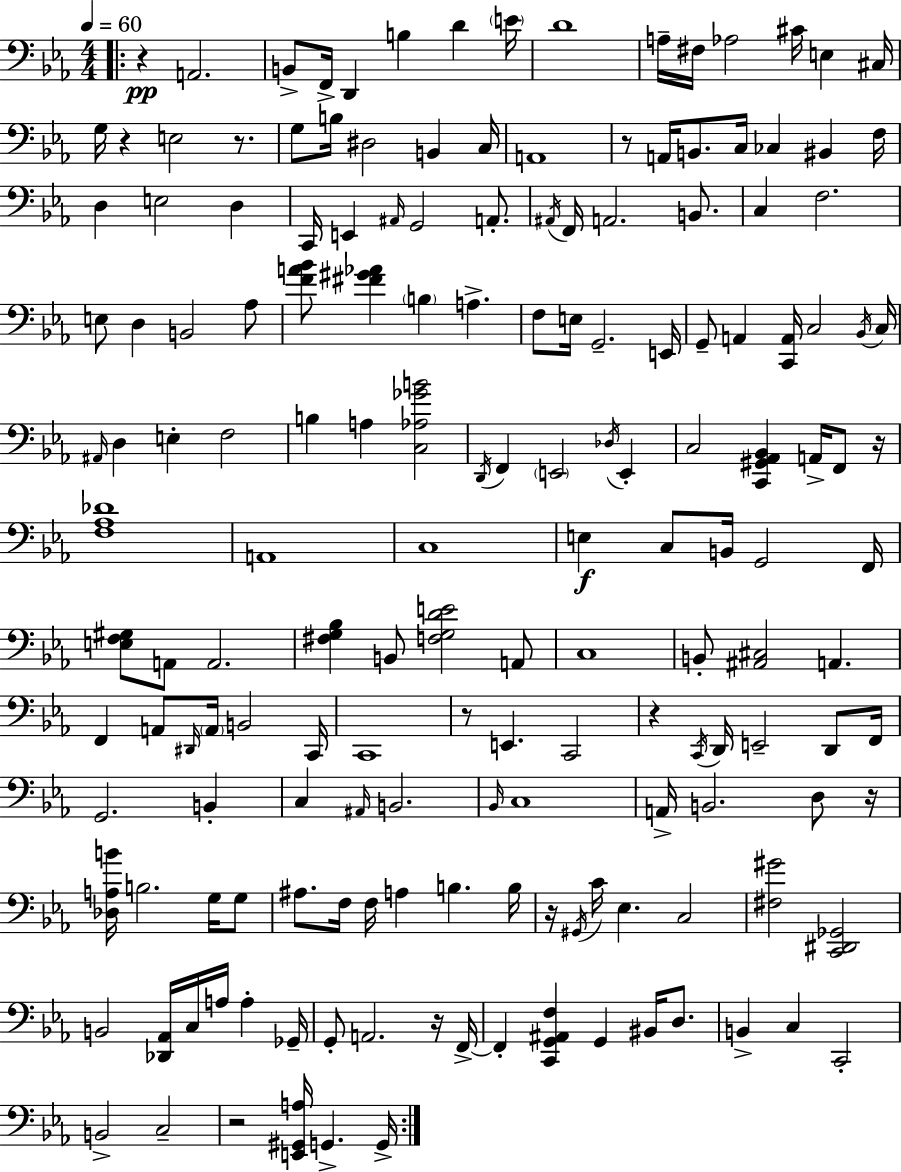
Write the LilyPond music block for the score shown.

{
  \clef bass
  \numericTimeSignature
  \time 4/4
  \key c \minor
  \tempo 4 = 60
  \repeat volta 2 { \bar ".|:" r4\pp a,2. | b,8-> f,16-> d,4 b4 d'4 \parenthesize e'16 | d'1 | a16-- fis16 aes2 cis'16 e4 cis16 | \break g16 r4 e2 r8. | g8 b16 dis2 b,4 c16 | a,1 | r8 a,16 b,8. c16 ces4 bis,4 f16 | \break d4 e2 d4 | c,16 e,4 \grace { ais,16 } g,2 a,8.-. | \acciaccatura { ais,16 } f,16 a,2. b,8. | c4 f2. | \break e8 d4 b,2 aes8 | <f' a' bes'>8 <fis' gis' aes'>4 \parenthesize b4 a4.-> | f8 e16 g,2.-- e,16 | g,8-- a,4 <c, a,>16 c2 \acciaccatura { bes,16 } c16 | \break \grace { ais,16 } d4 e4-. f2 | b4 a4 <c aes ges' b'>2 | \acciaccatura { d,16 } f,4 \parenthesize e,2 \acciaccatura { des16 } e,4-. | c2 <c, gis, aes, bes,>4 a,16-> f,8 r16 | \break <f aes des'>1 | a,1 | c1 | e4\f c8 b,16 g,2 f,16 | \break <e f gis>8 a,8 a,2. | <fis g bes>4 b,8 <f g d' e'>2 a,8 | c1 | b,8-. <ais, cis>2 a,4. | \break f,4 a,8 \grace { dis,16 } \parenthesize a,16 b,2 c,16 | c,1 | r8 e,4. c,2 | r4 \acciaccatura { c,16 } d,16 e,2-- d,8 f,16 | \break g,2. b,4-. | c4 \grace { ais,16 } b,2. | \grace { bes,16 } c1 | a,16-> b,2. d8 r16 | \break <des a b'>16 b2. g16 g8 | ais8. f16 f16 a4 b4. b16 | r16 \acciaccatura { gis,16 } c'16 ees4. c2 | <fis gis'>2 <c, dis, ges,>2 | \break b,2 <des, aes,>16 c16 a16 a4-. ges,16-- | g,8-. a,2. r16 f,16->~ | f,4-. <c, g, ais, f>4 g,4 bis,16 d8. | b,4-> c4 c,2-. | \break b,2-> c2-- | r2 <e, gis, a>16 g,4.-> g,16-> | }
}